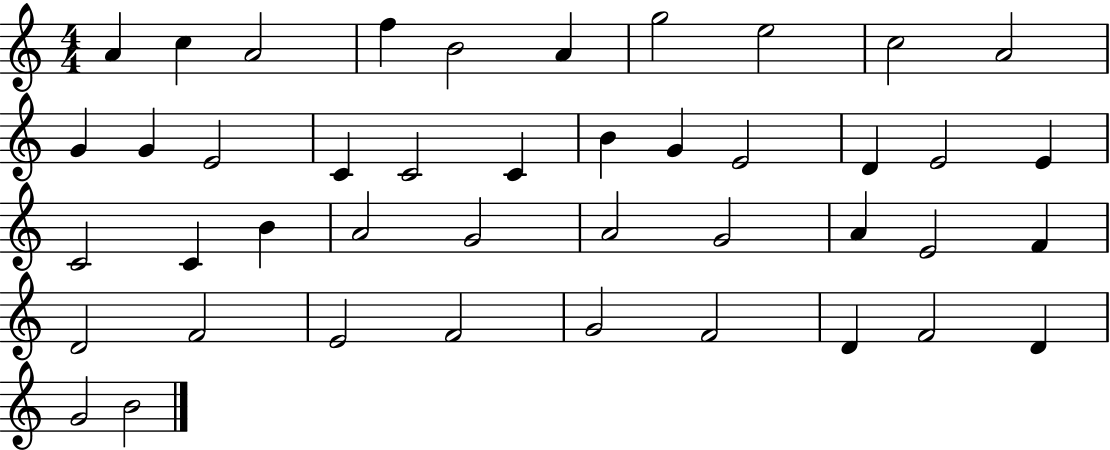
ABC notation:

X:1
T:
M:4/4
L:1/8
K:C
A2 c2 A4 | f2 B4 A2 | g4 e4 | c4 A4 |
G2 G2 E4 | C2 C4 C2 | B2 G2 E4 | D2 E4 E2 |
C4 C2 B2 | A4 G4 | A4 G4 | A2 E4 F2 |
D4 F4 | E4 F4 | G4 F4 | D2 F4 D2 |
G4 B4 |]